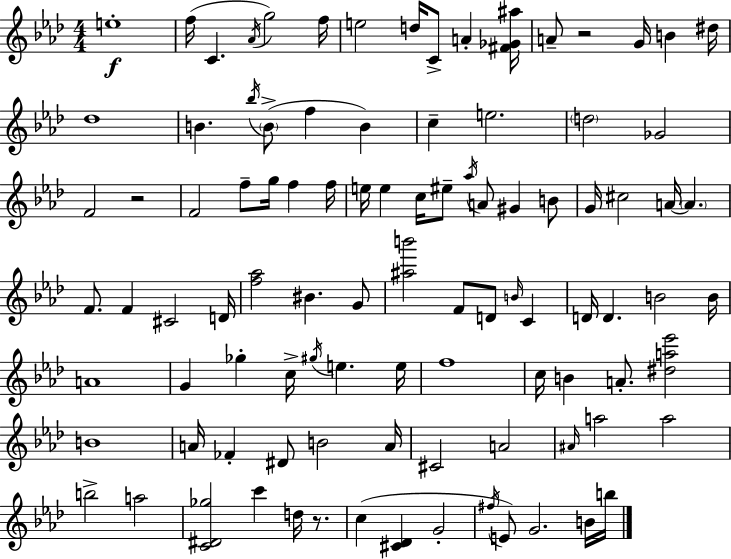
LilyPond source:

{
  \clef treble
  \numericTimeSignature
  \time 4/4
  \key f \minor
  e''1-.\f | f''16( c'4. \acciaccatura { aes'16 }) g''2 f''16 | e''2 d''16 c'8-> a'4-. <fis' ges' ais''>16 | a'8-- r2 g'16 b'4 dis''16 | \break des''1 | b'4. \acciaccatura { bes''16 }( \parenthesize b'8-> f''4 b'4) | c''4-- e''2. | \parenthesize d''2 ges'2 | \break f'2 r2 | f'2 f''8-- g''16 f''4 f''16 | e''16 e''4 c''16 eis''8-- \acciaccatura { aes''16 } a'8 gis'4 b'8 | g'16 cis''2 a'16~ \parenthesize a'4. | \break f'8. f'4 cis'2 d'16 | <f'' aes''>2 bis'4. g'8 | <ais'' b'''>2 f'8 d'8 \grace { b'16 } c'4 | d'16 d'4. b'2 b'16 | \break a'1 | g'4 ges''4-. c''16-> \acciaccatura { gis''16 } e''4. e''16 | f''1 | c''16 b'4 a'8.-. <dis'' a'' ees'''>2 | \break b'1 | a'16 fes'4-. dis'8 b'2 a'16 | cis'2 a'2 | \grace { ais'16 } a''2 a''2 | \break b''2-> a''2 | <c' dis' ges''>2 c'''4 d''16 r8. | c''4( <cis' des'>4 g'2-. | \acciaccatura { fis''16 }) e'8 g'2. b'16 b''16 | \break \bar "|."
}